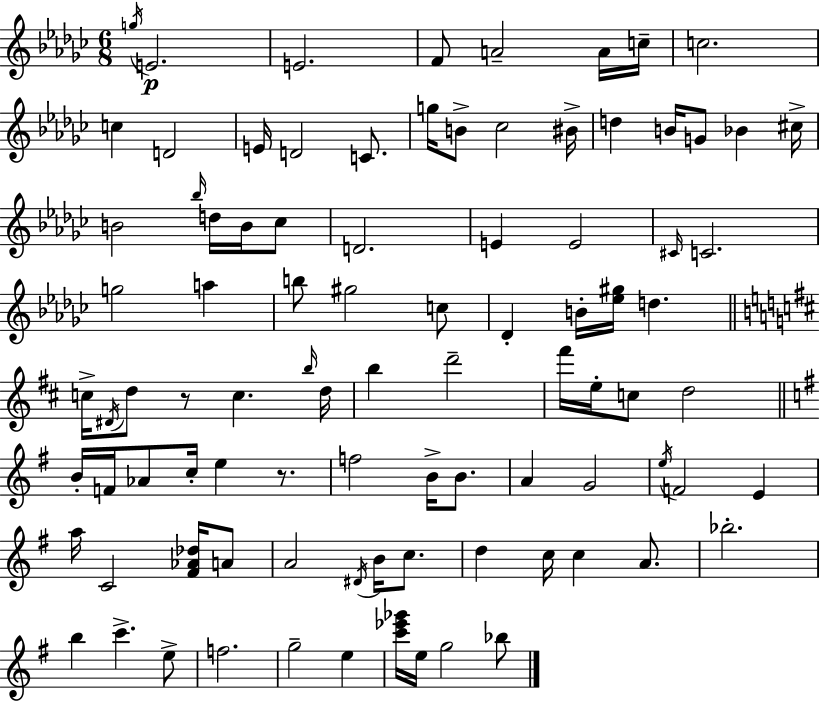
X:1
T:
M:6/8
L:1/8
K:Ebm
{/=g/2} !p!=E6 | =E6 | F !tenuto!=A4 =A/2 !tenuto!=c/2 | =c6 |
=c2 =D4 | =E/2 =D4 =C3/2 | =g/2 !accent!=B c4 !accent!^B/2 | =d2 =B/2 =G _B2 !accent!^c/2 |
=B4 {_b/2} =d/2 =B/2 c | =D6 | =E2 =E4 | {^C/2} =C6 |
=g4 =a2 | =b ^g4 =c | .D2 .=B/2 [e^g]/2 =d3 ||
K:Bm
!accent!=c/2 {/^D/2} =d z =c3 {b/2} =d/2 | b2 !tenuto!d'4 | f'/2 .e/2 =c d4 ||
K:G
.B/2 =F/2 _A .c/2 e2 z3/2 | =f4 !accent!B/2 B3/2 | A2 G4 | {/e/2} =F4 E2 |
a/2 C4 [F_A_d]/2 =A | A4 {/^D/2} B/2 c3/2 | d2 c/2 c2 A3/2 | ._b6 |
b2 !accent!c'3 !accent!e | =f6 | !tenuto!g4 e2 | [c'_e'_g']/2 =e/2 =g4 _b |]